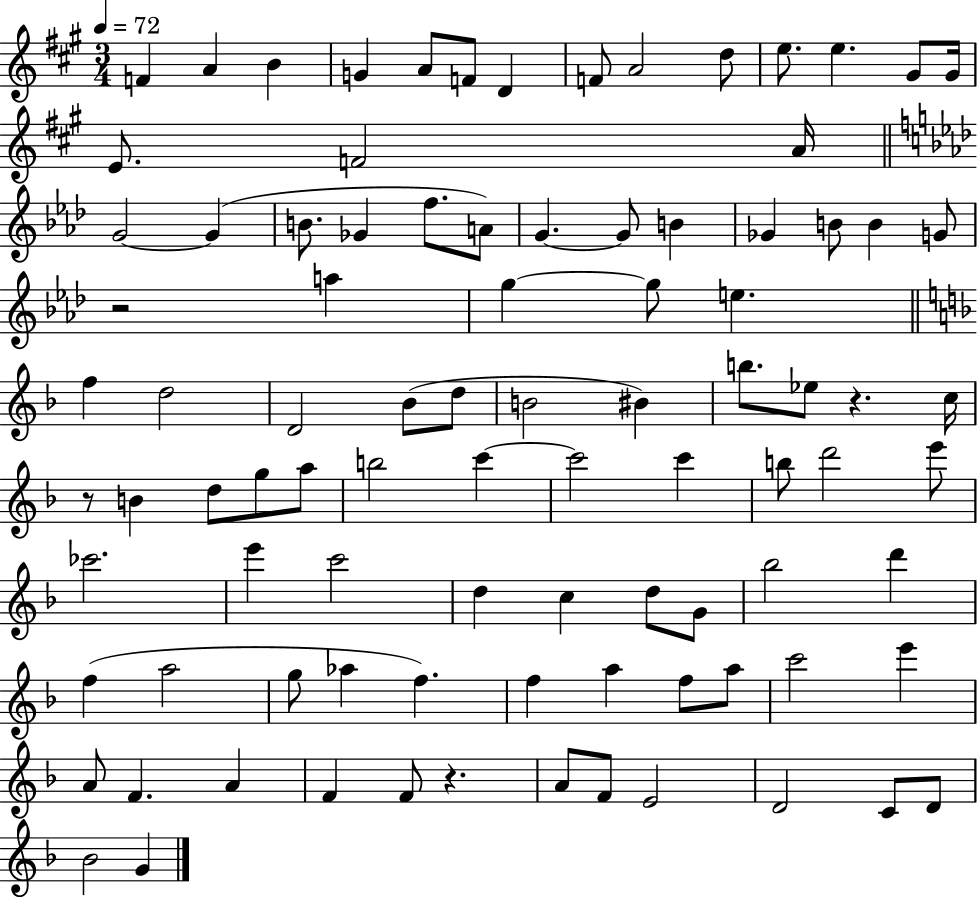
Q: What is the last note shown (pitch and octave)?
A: G4